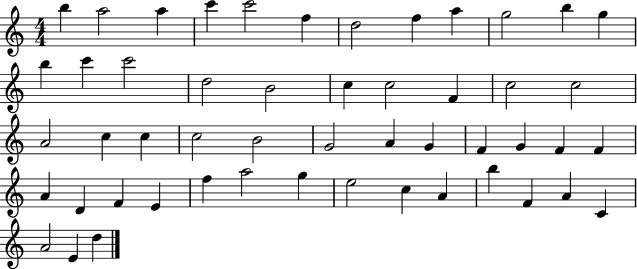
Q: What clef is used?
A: treble